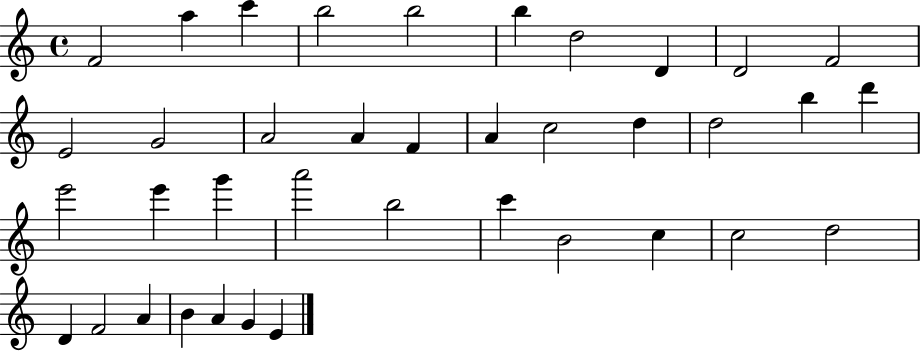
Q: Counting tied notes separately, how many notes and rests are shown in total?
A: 38